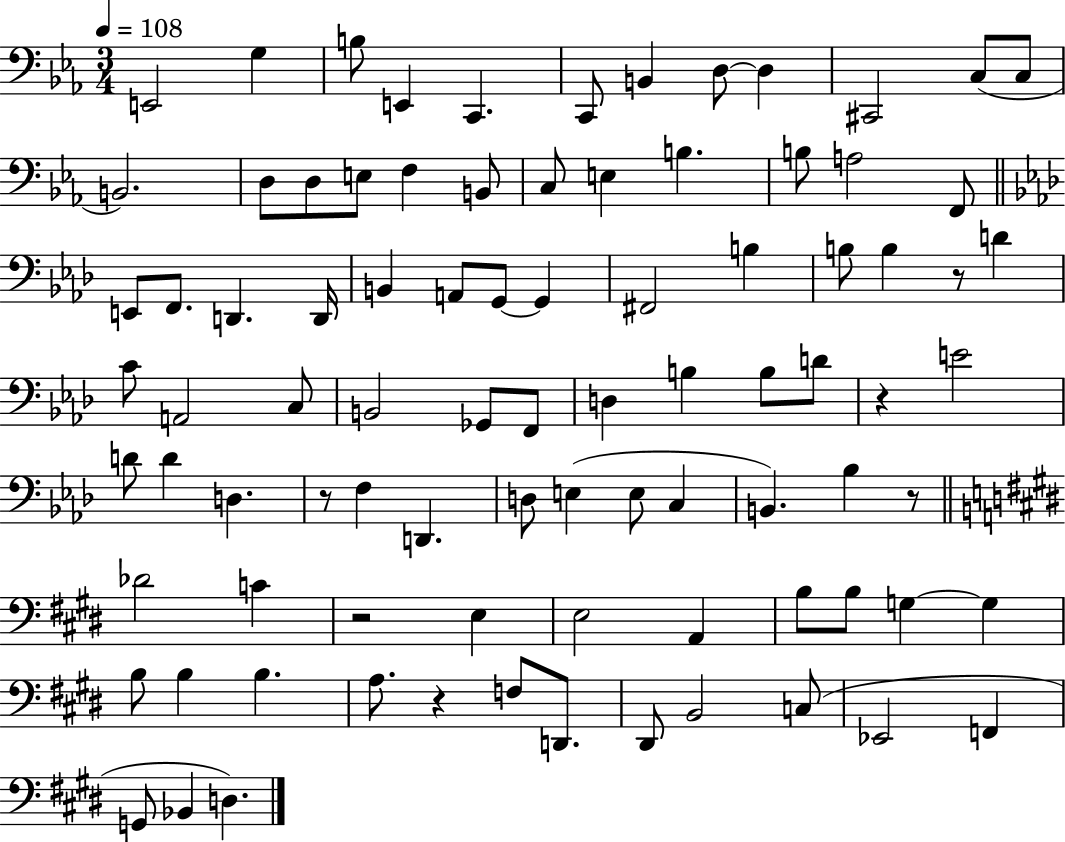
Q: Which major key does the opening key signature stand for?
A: Eb major